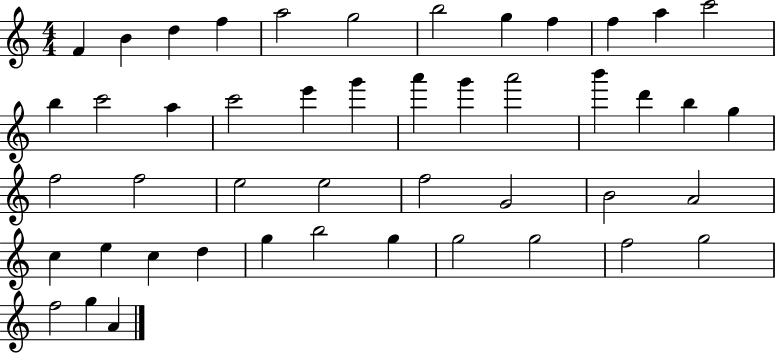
F4/q B4/q D5/q F5/q A5/h G5/h B5/h G5/q F5/q F5/q A5/q C6/h B5/q C6/h A5/q C6/h E6/q G6/q A6/q G6/q A6/h B6/q D6/q B5/q G5/q F5/h F5/h E5/h E5/h F5/h G4/h B4/h A4/h C5/q E5/q C5/q D5/q G5/q B5/h G5/q G5/h G5/h F5/h G5/h F5/h G5/q A4/q